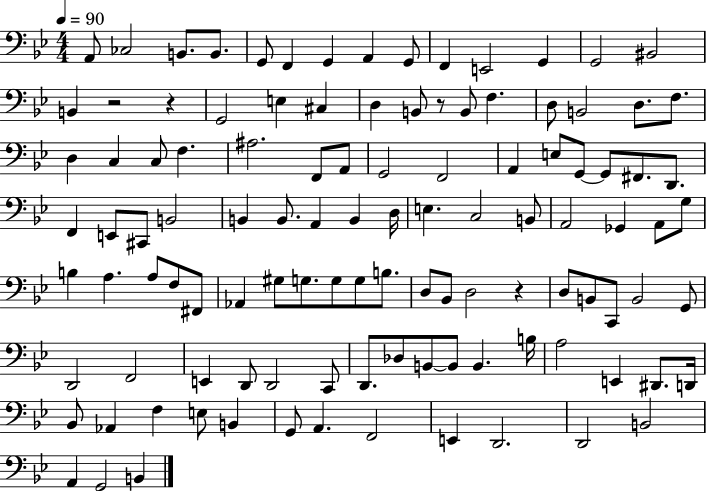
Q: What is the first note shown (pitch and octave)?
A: A2